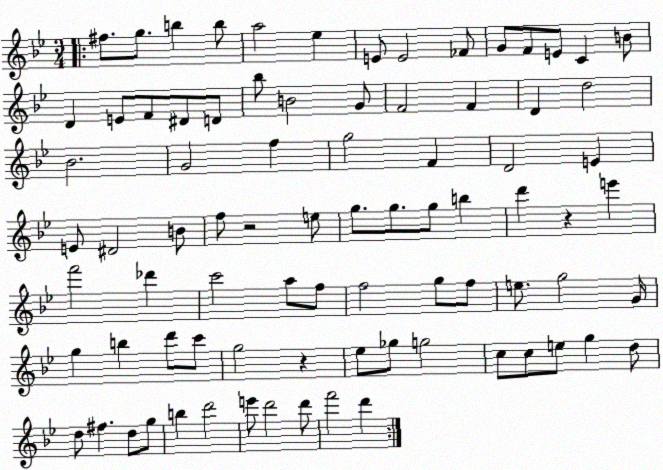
X:1
T:
M:3/4
L:1/8
K:Bb
|: ^f3/2 g3/2 =b2 =b | a4 e2 | =E =E4 _F | G F =E C2 =B |
D2 =E F ^D =D | b =B4 G | F4 F2 | D2 d4 |
B6 | G4 f2 | g4 F2 | D4 =E2 |
=E ^D4 =B | f z4 =e | g3/2 g3/2 g =b2 | d'2 z2 =e'2 |
f'4 _d'2 | c'4 a f | f4 g f | =e3/2 g4 G/2 |
g2 =b2 d' c' | g4 z2 | e _g =g4 | c c =e g2 d |
d ^f3 d g | =b2 d'4 | =e' d'4 d' | f'4 d'2 :|